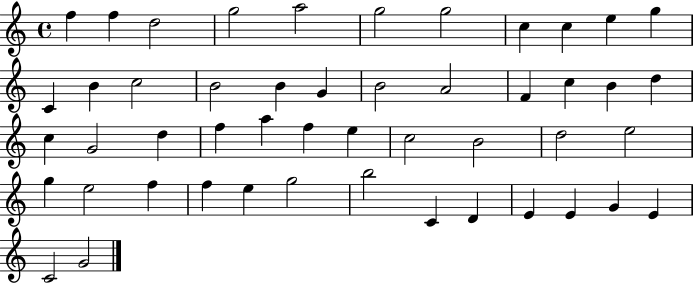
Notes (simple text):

F5/q F5/q D5/h G5/h A5/h G5/h G5/h C5/q C5/q E5/q G5/q C4/q B4/q C5/h B4/h B4/q G4/q B4/h A4/h F4/q C5/q B4/q D5/q C5/q G4/h D5/q F5/q A5/q F5/q E5/q C5/h B4/h D5/h E5/h G5/q E5/h F5/q F5/q E5/q G5/h B5/h C4/q D4/q E4/q E4/q G4/q E4/q C4/h G4/h